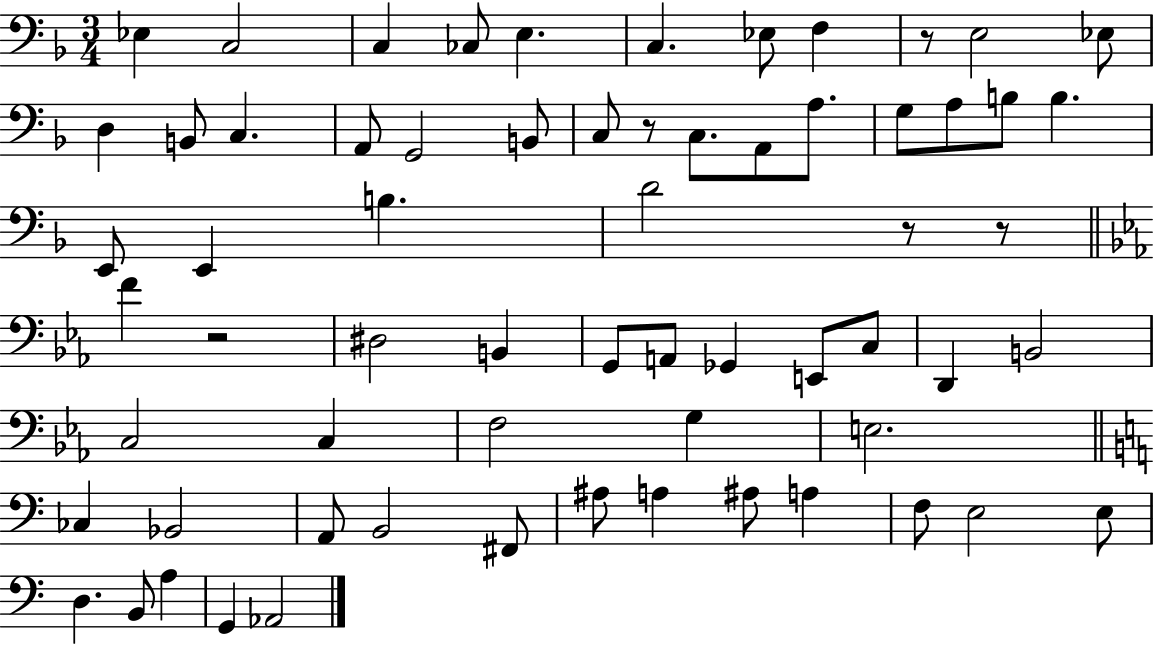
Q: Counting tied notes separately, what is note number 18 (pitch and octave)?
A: C3